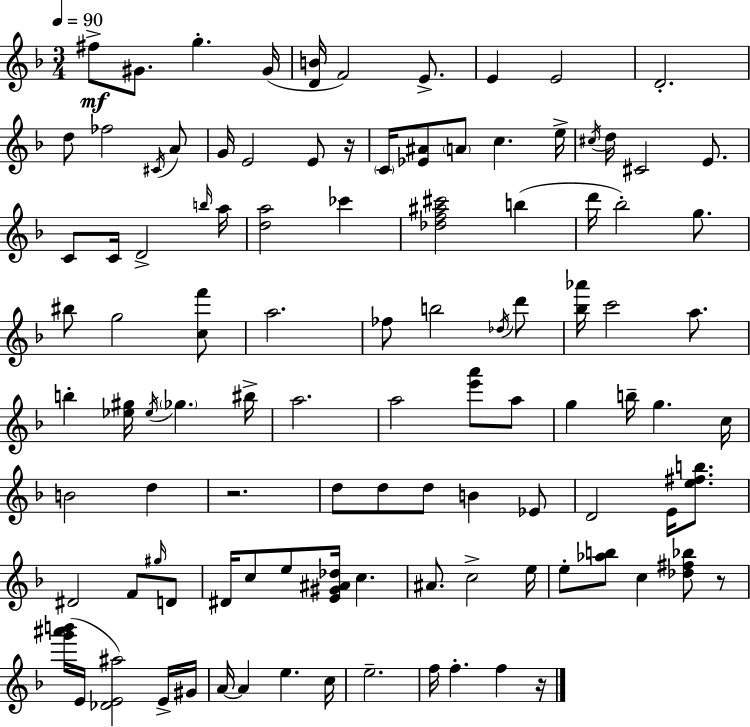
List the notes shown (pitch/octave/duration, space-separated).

F#5/e G#4/e. G5/q. G#4/s [D4,B4]/s F4/h E4/e. E4/q E4/h D4/h. D5/e Fb5/h {C#4/s} A4/e G4/s E4/h E4/e R/s C4/s [Eb4,A#4]/e A4/e C5/q. E5/s {C#5/s} D5/s C#4/h E4/e. C4/e C4/s D4/h {B5/s} A5/s [D5,A5]/h Cb6/q [Db5,F5,A#5,C#6]/h B5/q D6/s Bb5/h G5/e. B#5/e G5/h [C5,F6]/e A5/h. Fb5/e B5/h {Db5/s} D6/e [Bb5,Ab6]/s C6/h A5/e. B5/q [Eb5,G#5]/s {Eb5/s} Gb5/q. B#5/s A5/h. A5/h [E6,A6]/e A5/e G5/q B5/s G5/q. C5/s B4/h D5/q R/h. D5/e D5/e D5/e B4/q Eb4/e D4/h E4/s [E5,F#5,B5]/e. D#4/h F4/e {G#5/s} D4/e D#4/s C5/e E5/e [E4,G#4,A#4,Db5]/s C5/q. A#4/e. C5/h E5/s E5/e [Ab5,B5]/e C5/q [Db5,F#5,Bb5]/e R/e [G6,A#6,B6]/s E4/s [Db4,E4,A#5]/h E4/s G#4/s A4/s A4/q E5/q. C5/s E5/h. F5/s F5/q. F5/q R/s